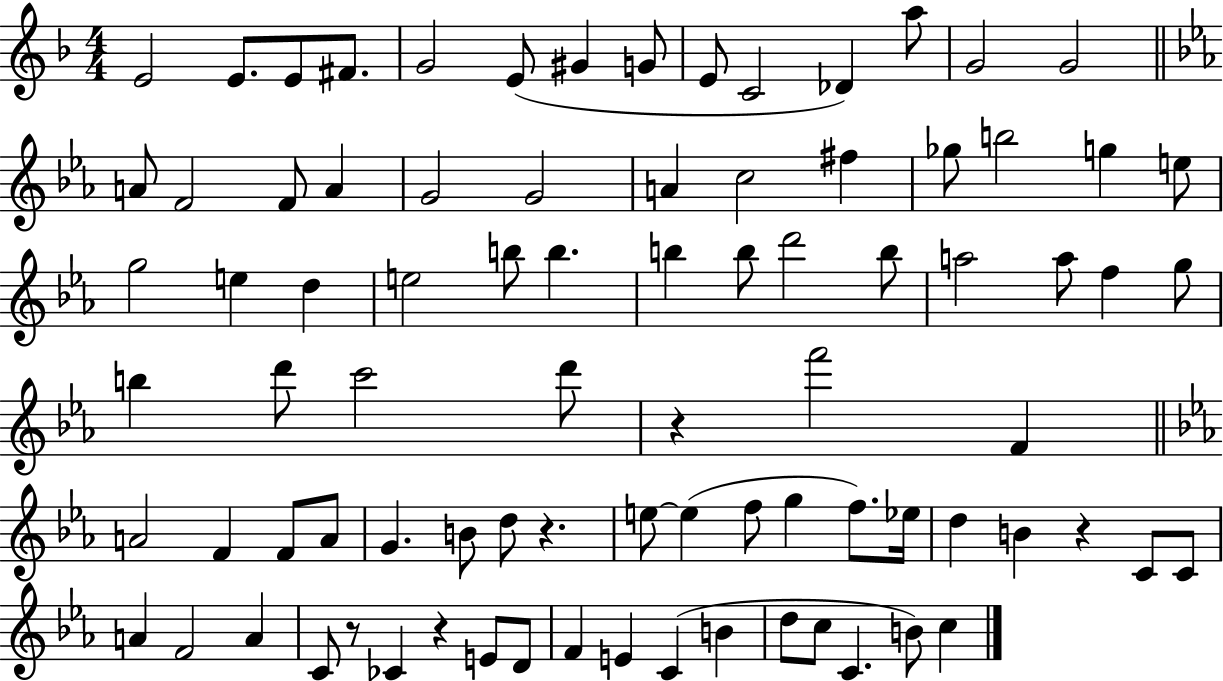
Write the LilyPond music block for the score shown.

{
  \clef treble
  \numericTimeSignature
  \time 4/4
  \key f \major
  e'2 e'8. e'8 fis'8. | g'2 e'8( gis'4 g'8 | e'8 c'2 des'4) a''8 | g'2 g'2 | \break \bar "||" \break \key c \minor a'8 f'2 f'8 a'4 | g'2 g'2 | a'4 c''2 fis''4 | ges''8 b''2 g''4 e''8 | \break g''2 e''4 d''4 | e''2 b''8 b''4. | b''4 b''8 d'''2 b''8 | a''2 a''8 f''4 g''8 | \break b''4 d'''8 c'''2 d'''8 | r4 f'''2 f'4 | \bar "||" \break \key c \minor a'2 f'4 f'8 a'8 | g'4. b'8 d''8 r4. | e''8~ e''4( f''8 g''4 f''8.) ees''16 | d''4 b'4 r4 c'8 c'8 | \break a'4 f'2 a'4 | c'8 r8 ces'4 r4 e'8 d'8 | f'4 e'4 c'4( b'4 | d''8 c''8 c'4. b'8) c''4 | \break \bar "|."
}